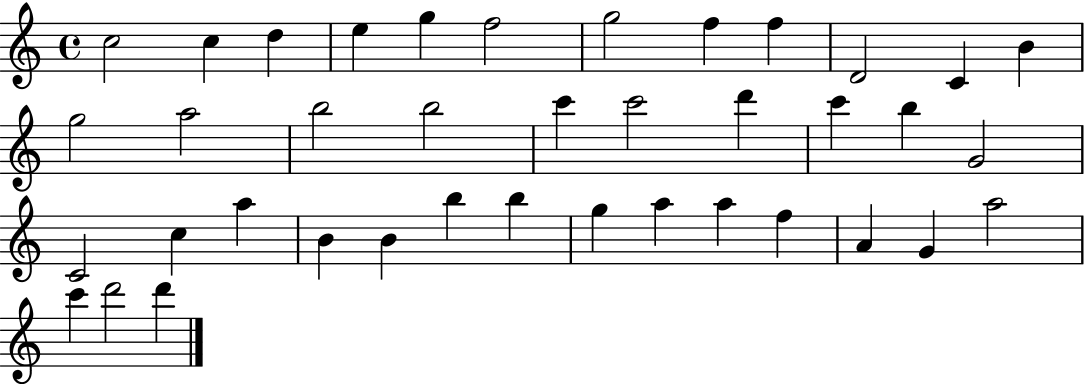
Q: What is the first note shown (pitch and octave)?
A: C5